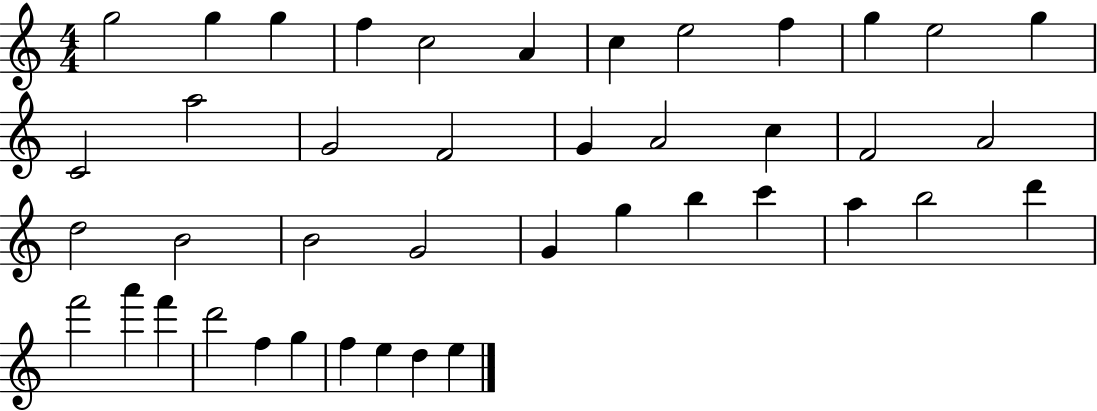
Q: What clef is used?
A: treble